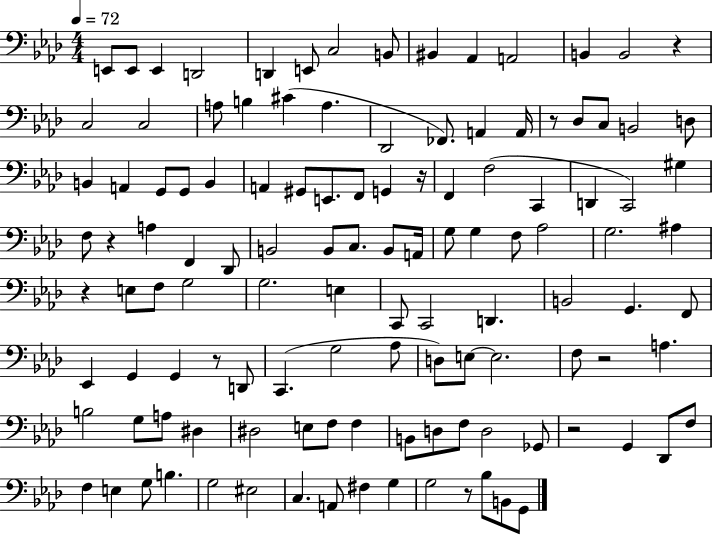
X:1
T:
M:4/4
L:1/8
Q:1/4=72
K:Ab clef=bass
=E,, =E,, =E,,2 =D,,4 | =D,,2 =E,, C,4 =B,, | ^B,,2 A,,2 =A,,4 | =B,,2 =B,,4 z2 |
C,4 C,4 | =A, =B,2 (^C2 =A,3 | D,,4 _F,,3/2) =A,,2 =A,,/2 | z D, C, =B,,4 =D, |
=B,,2 =A,,2 G,, G,, =B,,2 | =A,,2 ^G,, =E,,3/2 F,, =G,,2 z/2 | F,,2 (F,4 C,,2 | =D,,2 C,,4) ^G,2 |
F, z2 =A,2 F,,2 D,, | =B,,4 =B,, C,3/2 =B,, =A,,/2 | G, G,2 F, A,4 | G,6 ^A,2 |
z2 =E, F, G,4 | G,6 =E,2 | C,, C,,4 =D,,3 | =B,,4 G,,3 F,, |
E,,2 G,,2 G,,2 z =D,, | (C,,3 G,4 A, | =D,) =E,- =E,6 | F, z4 =A,3 |
=B,4 G, =A, ^D,2 | ^D,4 =E, F, F,2 | =B,, =D, F, =D,4 _G,, | z4 G,,2 D,, F, |
F,2 =E,2 G, =B,3 | G,4 ^E,4 | C,3 =A,, ^F,2 G,2 | G,4 z B, =B,, G,, |]